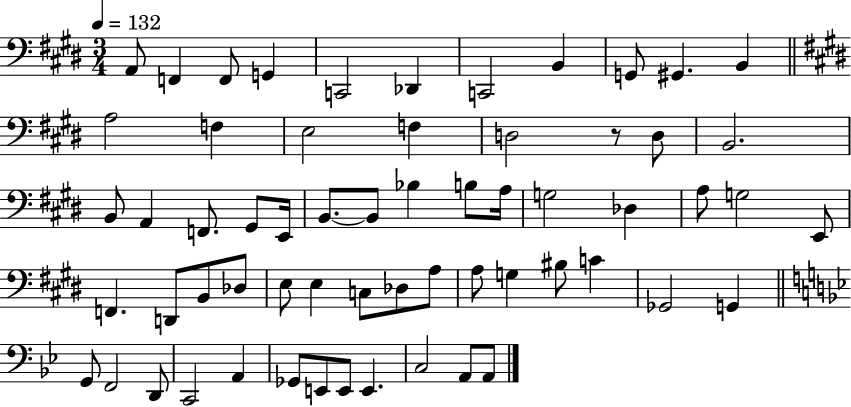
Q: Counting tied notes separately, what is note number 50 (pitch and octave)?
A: F2